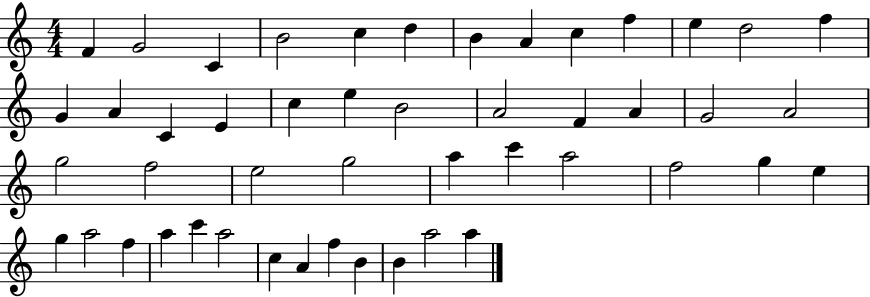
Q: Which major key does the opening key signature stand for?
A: C major